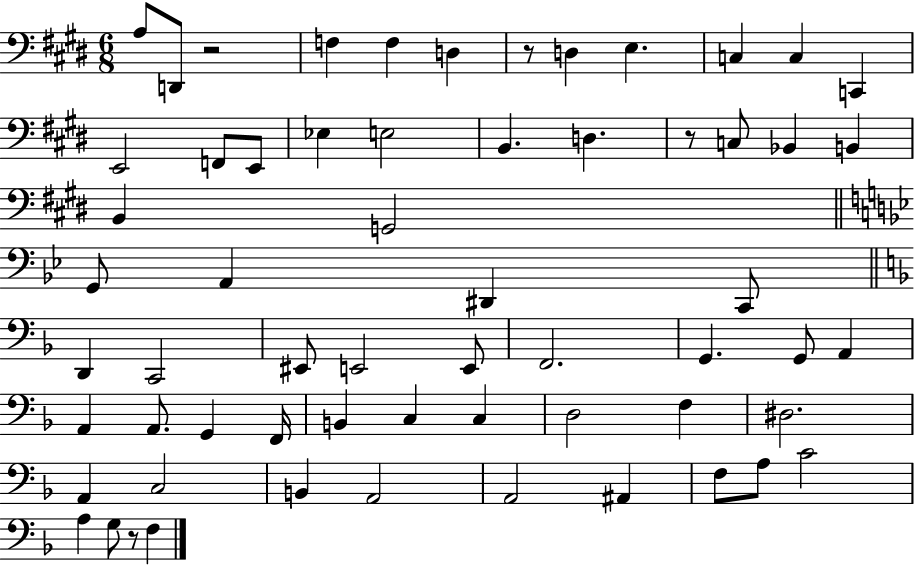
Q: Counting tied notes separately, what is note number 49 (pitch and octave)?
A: A2